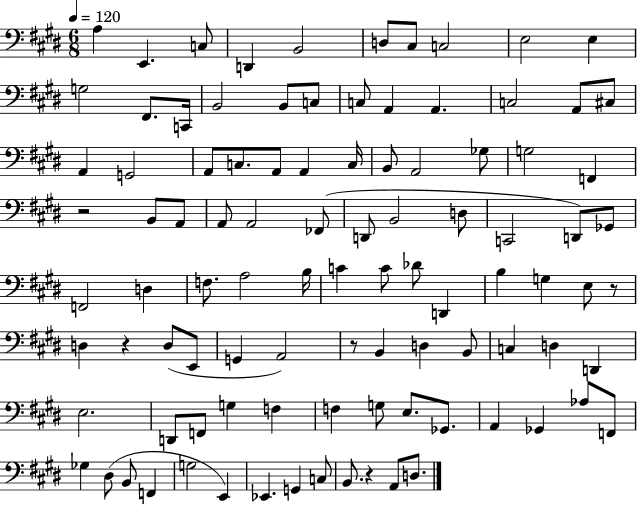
{
  \clef bass
  \numericTimeSignature
  \time 6/8
  \key e \major
  \tempo 4 = 120
  a4 e,4. c8 | d,4 b,2 | d8 cis8 c2 | e2 e4 | \break g2 fis,8. c,16 | b,2 b,8 c8 | c8 a,4 a,4. | c2 a,8 cis8 | \break a,4 g,2 | a,8 c8. a,8 a,4 c16 | b,8 a,2 ges8 | g2 f,4 | \break r2 b,8 a,8 | a,8 a,2 fes,8( | d,8 b,2 d8 | c,2 d,8) ges,8 | \break f,2 d4 | f8. a2 b16 | c'4 c'8 des'8 d,4 | b4 g4 e8 r8 | \break d4 r4 d8( e,8 | g,4 a,2) | r8 b,4 d4 b,8 | c4 d4 d,4 | \break e2. | d,8 f,8 g4 f4 | f4 g8 e8. ges,8. | a,4 ges,4 aes8 f,8 | \break ges4 dis8( b,8 f,4 | g2 e,4) | ees,4. g,4 c8 | b,8. r4 a,8 d8. | \break \bar "|."
}